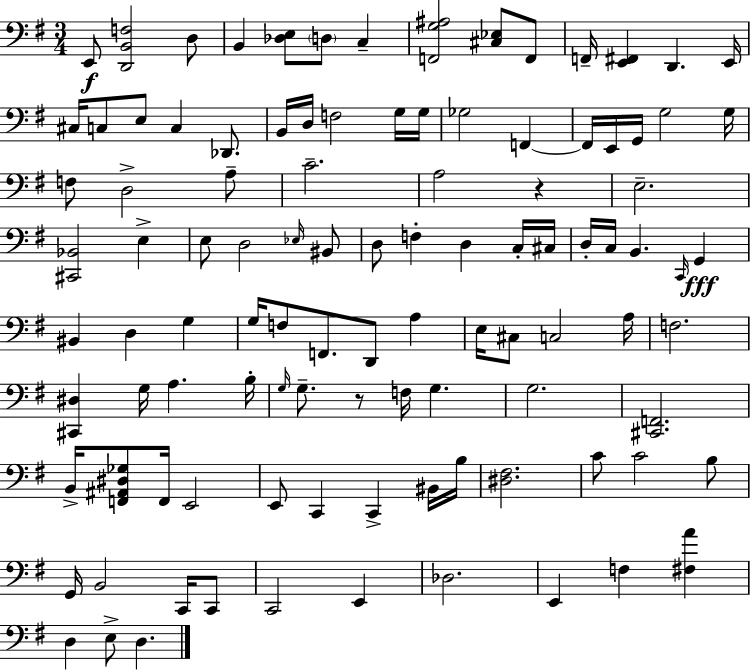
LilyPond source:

{
  \clef bass
  \numericTimeSignature
  \time 3/4
  \key g \major
  e,8\f <d, b, f>2 d8 | b,4 <des e>8 \parenthesize d8 c4-- | <f, g ais>2 <cis ees>8 f,8 | f,16-- <e, fis,>4 d,4. e,16 | \break cis16 c8 e8 c4 des,8. | b,16 d16 f2 g16 g16 | ges2 f,4~ | f,16 e,16 g,16 g2 g16 | \break f8 d2-> a8-- | c'2.-- | a2 r4 | e2.-- | \break <cis, bes,>2 e4-> | e8 d2 \grace { ees16 } bis,8 | d8 f4-. d4 c16-. cis16 | d16-. c16 b,4. \grace { c,16 }\fff g,4 | \break bis,4 d4 g4 | g16 f8 f,8. d,8 a4 | e16 cis8 c2 a16 | f2. | \break <cis, dis>4 g16 a4. b16-. | \grace { g16 } g8.-- r8 f16 g4. | g2. | <cis, f,>2. | \break b,16-> <f, ais, dis ges>8 f,16 e,2 | e,8 c,4 c,4-> bis,16 b16 | <dis fis>2. | c'8 c'2 b8 | \break g,16 b,2 c,16 c,8 | c,2 e,4 | des2. | e,4 f4 <fis a'>4 | \break d4 e8-> d4. | \bar "|."
}